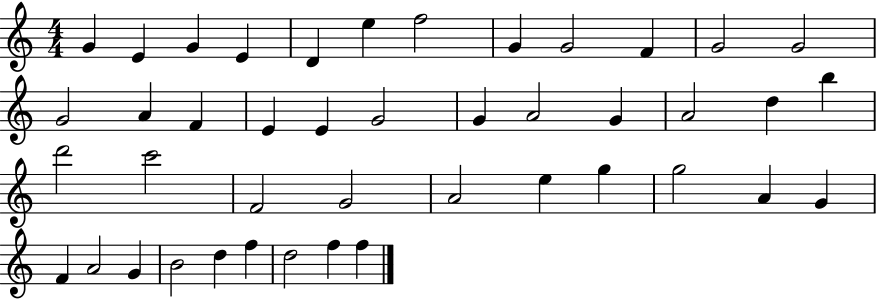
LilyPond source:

{
  \clef treble
  \numericTimeSignature
  \time 4/4
  \key c \major
  g'4 e'4 g'4 e'4 | d'4 e''4 f''2 | g'4 g'2 f'4 | g'2 g'2 | \break g'2 a'4 f'4 | e'4 e'4 g'2 | g'4 a'2 g'4 | a'2 d''4 b''4 | \break d'''2 c'''2 | f'2 g'2 | a'2 e''4 g''4 | g''2 a'4 g'4 | \break f'4 a'2 g'4 | b'2 d''4 f''4 | d''2 f''4 f''4 | \bar "|."
}